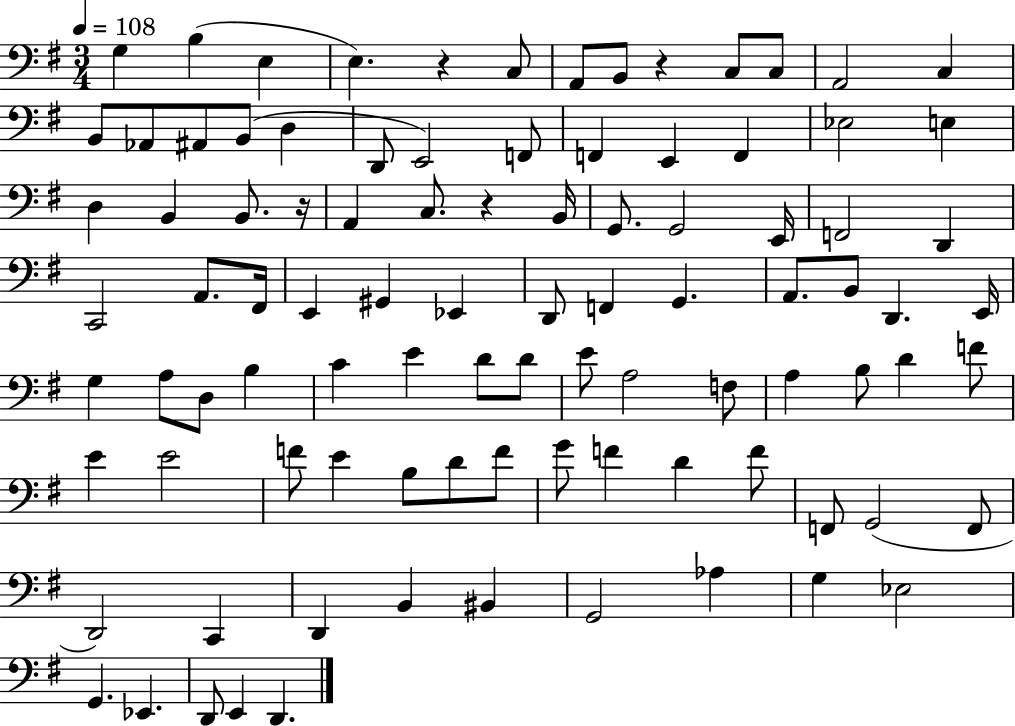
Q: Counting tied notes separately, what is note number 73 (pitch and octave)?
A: D4